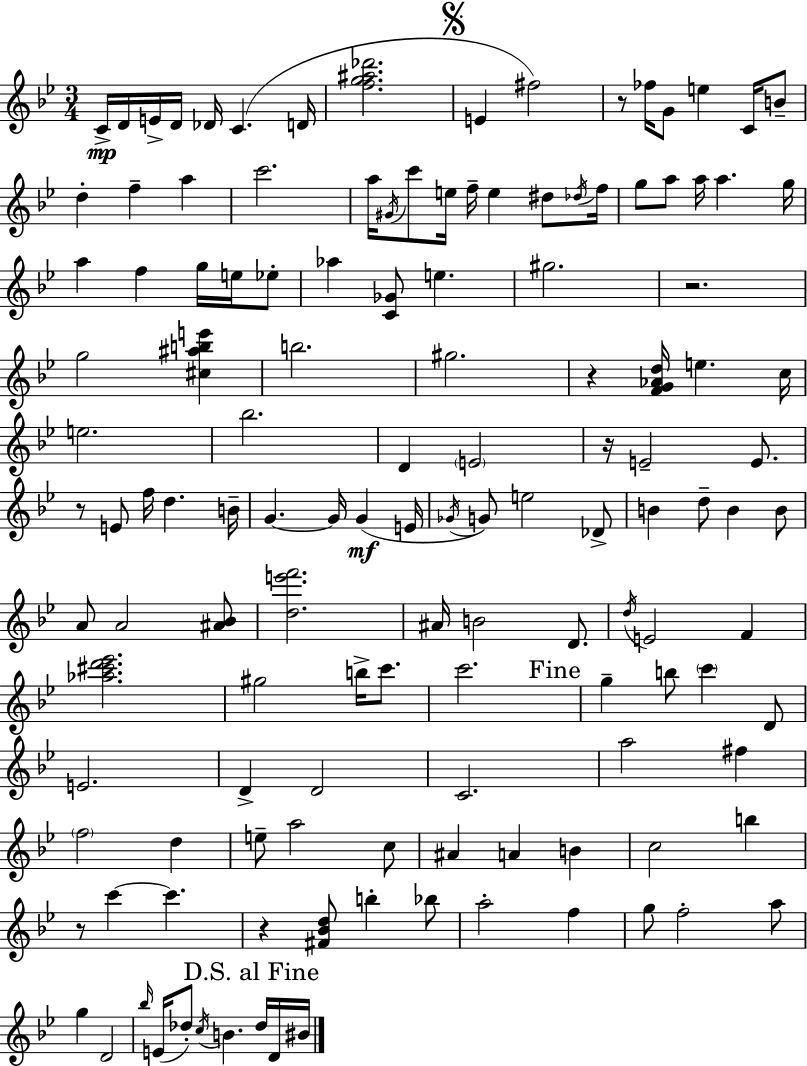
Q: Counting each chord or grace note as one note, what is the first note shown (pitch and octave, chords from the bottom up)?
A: C4